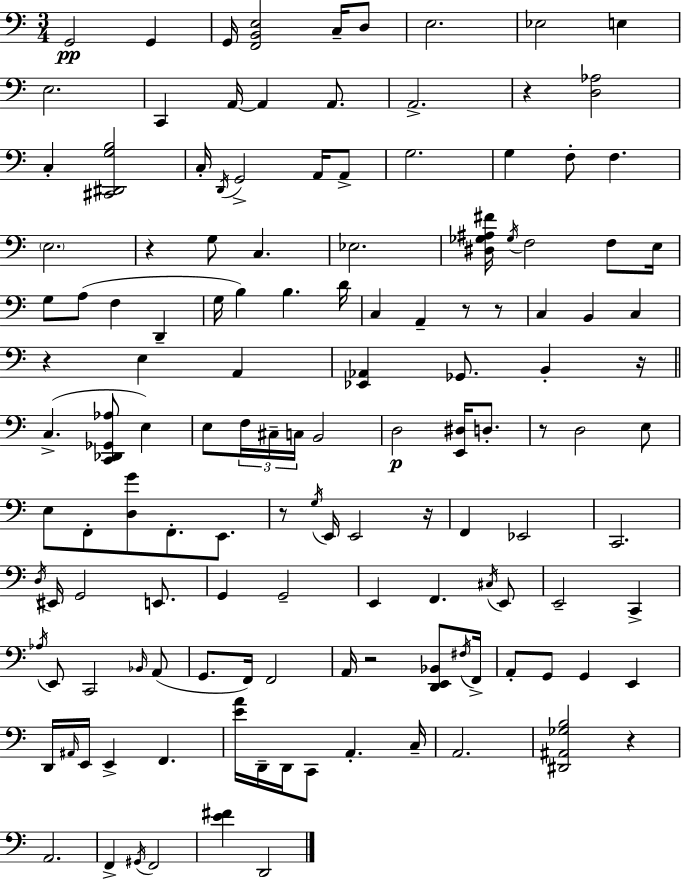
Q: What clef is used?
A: bass